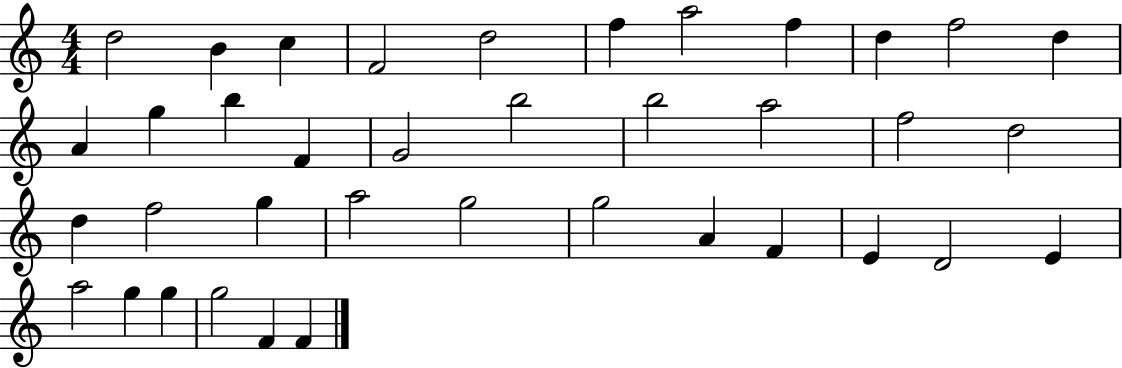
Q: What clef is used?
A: treble